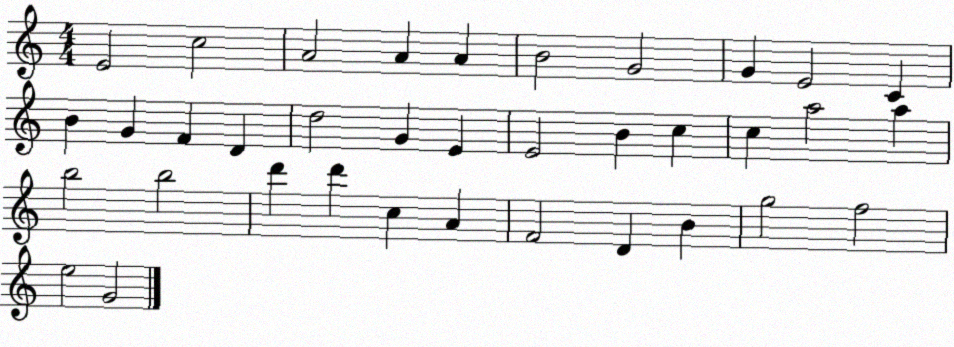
X:1
T:
M:4/4
L:1/8
K:C
E4 c4 | A4 A2 A2 | B4 G4 | G2 E4 C2 |
B2 G2 F2 D2 | d4 G2 E2 | E4 B2 c2 | c2 a4 a2 |
b4 b4 | d'2 d'2 c2 A2 | F4 D2 B2 | g4 f4 |
e4 G4 |]